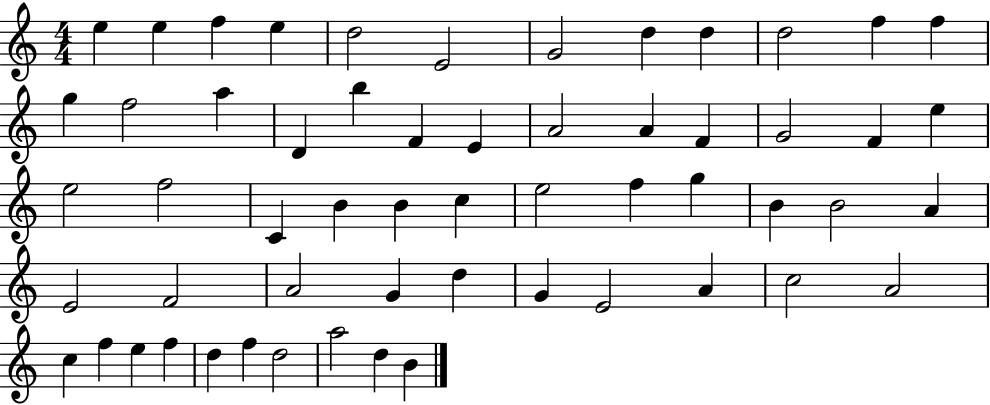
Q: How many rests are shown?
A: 0